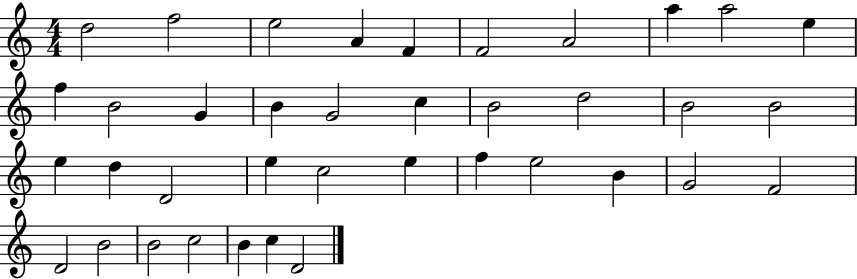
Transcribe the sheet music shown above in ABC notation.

X:1
T:
M:4/4
L:1/8
K:C
d4 f4 | e4 A2 F2 | F4 A4 | a2 a4 e2 |
f2 B4 G2 | B2 G4 c2 | B4 d4 | B4 B4 |
e2 d2 D4 | e2 c4 e2 | f2 e4 B2 | G4 F4 |
D4 B4 | B4 c4 | B2 c2 D4 |]